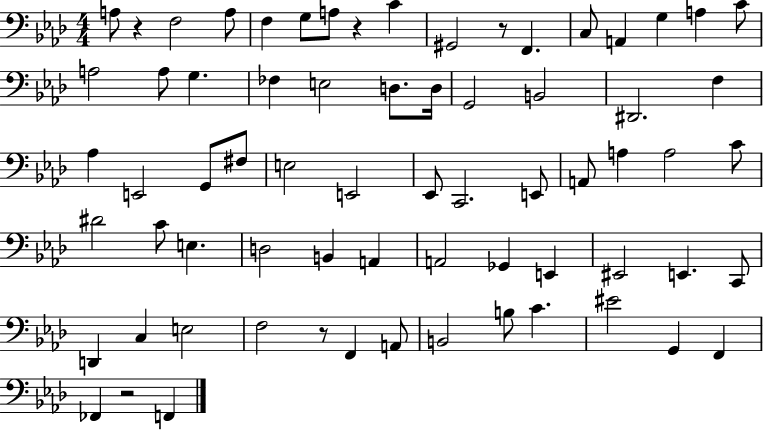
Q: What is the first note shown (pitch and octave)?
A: A3